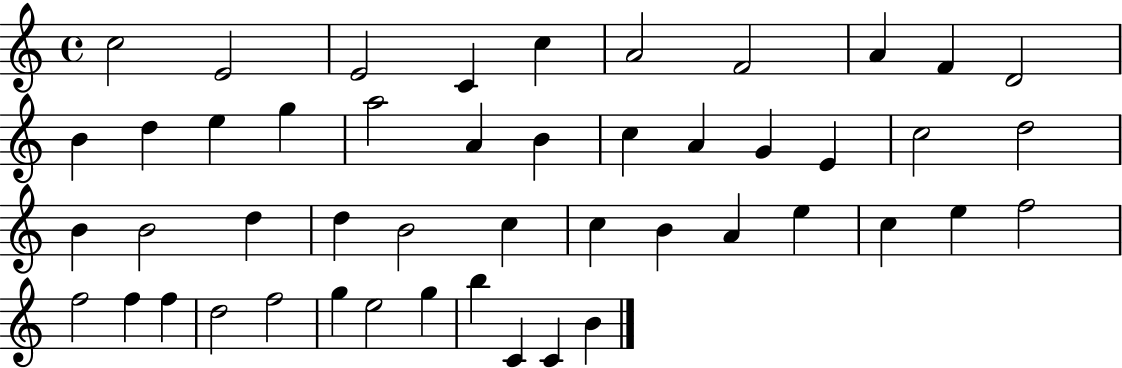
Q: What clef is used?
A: treble